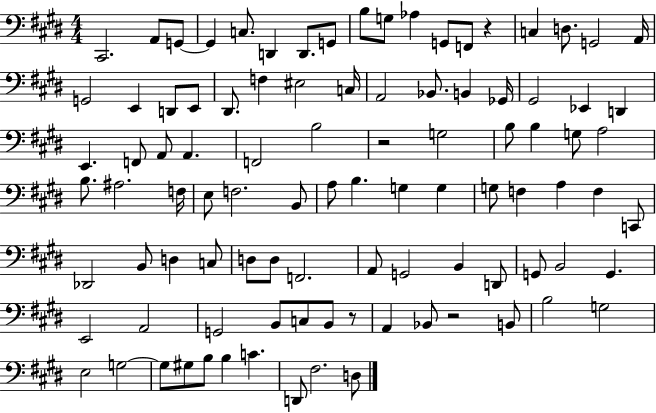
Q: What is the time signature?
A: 4/4